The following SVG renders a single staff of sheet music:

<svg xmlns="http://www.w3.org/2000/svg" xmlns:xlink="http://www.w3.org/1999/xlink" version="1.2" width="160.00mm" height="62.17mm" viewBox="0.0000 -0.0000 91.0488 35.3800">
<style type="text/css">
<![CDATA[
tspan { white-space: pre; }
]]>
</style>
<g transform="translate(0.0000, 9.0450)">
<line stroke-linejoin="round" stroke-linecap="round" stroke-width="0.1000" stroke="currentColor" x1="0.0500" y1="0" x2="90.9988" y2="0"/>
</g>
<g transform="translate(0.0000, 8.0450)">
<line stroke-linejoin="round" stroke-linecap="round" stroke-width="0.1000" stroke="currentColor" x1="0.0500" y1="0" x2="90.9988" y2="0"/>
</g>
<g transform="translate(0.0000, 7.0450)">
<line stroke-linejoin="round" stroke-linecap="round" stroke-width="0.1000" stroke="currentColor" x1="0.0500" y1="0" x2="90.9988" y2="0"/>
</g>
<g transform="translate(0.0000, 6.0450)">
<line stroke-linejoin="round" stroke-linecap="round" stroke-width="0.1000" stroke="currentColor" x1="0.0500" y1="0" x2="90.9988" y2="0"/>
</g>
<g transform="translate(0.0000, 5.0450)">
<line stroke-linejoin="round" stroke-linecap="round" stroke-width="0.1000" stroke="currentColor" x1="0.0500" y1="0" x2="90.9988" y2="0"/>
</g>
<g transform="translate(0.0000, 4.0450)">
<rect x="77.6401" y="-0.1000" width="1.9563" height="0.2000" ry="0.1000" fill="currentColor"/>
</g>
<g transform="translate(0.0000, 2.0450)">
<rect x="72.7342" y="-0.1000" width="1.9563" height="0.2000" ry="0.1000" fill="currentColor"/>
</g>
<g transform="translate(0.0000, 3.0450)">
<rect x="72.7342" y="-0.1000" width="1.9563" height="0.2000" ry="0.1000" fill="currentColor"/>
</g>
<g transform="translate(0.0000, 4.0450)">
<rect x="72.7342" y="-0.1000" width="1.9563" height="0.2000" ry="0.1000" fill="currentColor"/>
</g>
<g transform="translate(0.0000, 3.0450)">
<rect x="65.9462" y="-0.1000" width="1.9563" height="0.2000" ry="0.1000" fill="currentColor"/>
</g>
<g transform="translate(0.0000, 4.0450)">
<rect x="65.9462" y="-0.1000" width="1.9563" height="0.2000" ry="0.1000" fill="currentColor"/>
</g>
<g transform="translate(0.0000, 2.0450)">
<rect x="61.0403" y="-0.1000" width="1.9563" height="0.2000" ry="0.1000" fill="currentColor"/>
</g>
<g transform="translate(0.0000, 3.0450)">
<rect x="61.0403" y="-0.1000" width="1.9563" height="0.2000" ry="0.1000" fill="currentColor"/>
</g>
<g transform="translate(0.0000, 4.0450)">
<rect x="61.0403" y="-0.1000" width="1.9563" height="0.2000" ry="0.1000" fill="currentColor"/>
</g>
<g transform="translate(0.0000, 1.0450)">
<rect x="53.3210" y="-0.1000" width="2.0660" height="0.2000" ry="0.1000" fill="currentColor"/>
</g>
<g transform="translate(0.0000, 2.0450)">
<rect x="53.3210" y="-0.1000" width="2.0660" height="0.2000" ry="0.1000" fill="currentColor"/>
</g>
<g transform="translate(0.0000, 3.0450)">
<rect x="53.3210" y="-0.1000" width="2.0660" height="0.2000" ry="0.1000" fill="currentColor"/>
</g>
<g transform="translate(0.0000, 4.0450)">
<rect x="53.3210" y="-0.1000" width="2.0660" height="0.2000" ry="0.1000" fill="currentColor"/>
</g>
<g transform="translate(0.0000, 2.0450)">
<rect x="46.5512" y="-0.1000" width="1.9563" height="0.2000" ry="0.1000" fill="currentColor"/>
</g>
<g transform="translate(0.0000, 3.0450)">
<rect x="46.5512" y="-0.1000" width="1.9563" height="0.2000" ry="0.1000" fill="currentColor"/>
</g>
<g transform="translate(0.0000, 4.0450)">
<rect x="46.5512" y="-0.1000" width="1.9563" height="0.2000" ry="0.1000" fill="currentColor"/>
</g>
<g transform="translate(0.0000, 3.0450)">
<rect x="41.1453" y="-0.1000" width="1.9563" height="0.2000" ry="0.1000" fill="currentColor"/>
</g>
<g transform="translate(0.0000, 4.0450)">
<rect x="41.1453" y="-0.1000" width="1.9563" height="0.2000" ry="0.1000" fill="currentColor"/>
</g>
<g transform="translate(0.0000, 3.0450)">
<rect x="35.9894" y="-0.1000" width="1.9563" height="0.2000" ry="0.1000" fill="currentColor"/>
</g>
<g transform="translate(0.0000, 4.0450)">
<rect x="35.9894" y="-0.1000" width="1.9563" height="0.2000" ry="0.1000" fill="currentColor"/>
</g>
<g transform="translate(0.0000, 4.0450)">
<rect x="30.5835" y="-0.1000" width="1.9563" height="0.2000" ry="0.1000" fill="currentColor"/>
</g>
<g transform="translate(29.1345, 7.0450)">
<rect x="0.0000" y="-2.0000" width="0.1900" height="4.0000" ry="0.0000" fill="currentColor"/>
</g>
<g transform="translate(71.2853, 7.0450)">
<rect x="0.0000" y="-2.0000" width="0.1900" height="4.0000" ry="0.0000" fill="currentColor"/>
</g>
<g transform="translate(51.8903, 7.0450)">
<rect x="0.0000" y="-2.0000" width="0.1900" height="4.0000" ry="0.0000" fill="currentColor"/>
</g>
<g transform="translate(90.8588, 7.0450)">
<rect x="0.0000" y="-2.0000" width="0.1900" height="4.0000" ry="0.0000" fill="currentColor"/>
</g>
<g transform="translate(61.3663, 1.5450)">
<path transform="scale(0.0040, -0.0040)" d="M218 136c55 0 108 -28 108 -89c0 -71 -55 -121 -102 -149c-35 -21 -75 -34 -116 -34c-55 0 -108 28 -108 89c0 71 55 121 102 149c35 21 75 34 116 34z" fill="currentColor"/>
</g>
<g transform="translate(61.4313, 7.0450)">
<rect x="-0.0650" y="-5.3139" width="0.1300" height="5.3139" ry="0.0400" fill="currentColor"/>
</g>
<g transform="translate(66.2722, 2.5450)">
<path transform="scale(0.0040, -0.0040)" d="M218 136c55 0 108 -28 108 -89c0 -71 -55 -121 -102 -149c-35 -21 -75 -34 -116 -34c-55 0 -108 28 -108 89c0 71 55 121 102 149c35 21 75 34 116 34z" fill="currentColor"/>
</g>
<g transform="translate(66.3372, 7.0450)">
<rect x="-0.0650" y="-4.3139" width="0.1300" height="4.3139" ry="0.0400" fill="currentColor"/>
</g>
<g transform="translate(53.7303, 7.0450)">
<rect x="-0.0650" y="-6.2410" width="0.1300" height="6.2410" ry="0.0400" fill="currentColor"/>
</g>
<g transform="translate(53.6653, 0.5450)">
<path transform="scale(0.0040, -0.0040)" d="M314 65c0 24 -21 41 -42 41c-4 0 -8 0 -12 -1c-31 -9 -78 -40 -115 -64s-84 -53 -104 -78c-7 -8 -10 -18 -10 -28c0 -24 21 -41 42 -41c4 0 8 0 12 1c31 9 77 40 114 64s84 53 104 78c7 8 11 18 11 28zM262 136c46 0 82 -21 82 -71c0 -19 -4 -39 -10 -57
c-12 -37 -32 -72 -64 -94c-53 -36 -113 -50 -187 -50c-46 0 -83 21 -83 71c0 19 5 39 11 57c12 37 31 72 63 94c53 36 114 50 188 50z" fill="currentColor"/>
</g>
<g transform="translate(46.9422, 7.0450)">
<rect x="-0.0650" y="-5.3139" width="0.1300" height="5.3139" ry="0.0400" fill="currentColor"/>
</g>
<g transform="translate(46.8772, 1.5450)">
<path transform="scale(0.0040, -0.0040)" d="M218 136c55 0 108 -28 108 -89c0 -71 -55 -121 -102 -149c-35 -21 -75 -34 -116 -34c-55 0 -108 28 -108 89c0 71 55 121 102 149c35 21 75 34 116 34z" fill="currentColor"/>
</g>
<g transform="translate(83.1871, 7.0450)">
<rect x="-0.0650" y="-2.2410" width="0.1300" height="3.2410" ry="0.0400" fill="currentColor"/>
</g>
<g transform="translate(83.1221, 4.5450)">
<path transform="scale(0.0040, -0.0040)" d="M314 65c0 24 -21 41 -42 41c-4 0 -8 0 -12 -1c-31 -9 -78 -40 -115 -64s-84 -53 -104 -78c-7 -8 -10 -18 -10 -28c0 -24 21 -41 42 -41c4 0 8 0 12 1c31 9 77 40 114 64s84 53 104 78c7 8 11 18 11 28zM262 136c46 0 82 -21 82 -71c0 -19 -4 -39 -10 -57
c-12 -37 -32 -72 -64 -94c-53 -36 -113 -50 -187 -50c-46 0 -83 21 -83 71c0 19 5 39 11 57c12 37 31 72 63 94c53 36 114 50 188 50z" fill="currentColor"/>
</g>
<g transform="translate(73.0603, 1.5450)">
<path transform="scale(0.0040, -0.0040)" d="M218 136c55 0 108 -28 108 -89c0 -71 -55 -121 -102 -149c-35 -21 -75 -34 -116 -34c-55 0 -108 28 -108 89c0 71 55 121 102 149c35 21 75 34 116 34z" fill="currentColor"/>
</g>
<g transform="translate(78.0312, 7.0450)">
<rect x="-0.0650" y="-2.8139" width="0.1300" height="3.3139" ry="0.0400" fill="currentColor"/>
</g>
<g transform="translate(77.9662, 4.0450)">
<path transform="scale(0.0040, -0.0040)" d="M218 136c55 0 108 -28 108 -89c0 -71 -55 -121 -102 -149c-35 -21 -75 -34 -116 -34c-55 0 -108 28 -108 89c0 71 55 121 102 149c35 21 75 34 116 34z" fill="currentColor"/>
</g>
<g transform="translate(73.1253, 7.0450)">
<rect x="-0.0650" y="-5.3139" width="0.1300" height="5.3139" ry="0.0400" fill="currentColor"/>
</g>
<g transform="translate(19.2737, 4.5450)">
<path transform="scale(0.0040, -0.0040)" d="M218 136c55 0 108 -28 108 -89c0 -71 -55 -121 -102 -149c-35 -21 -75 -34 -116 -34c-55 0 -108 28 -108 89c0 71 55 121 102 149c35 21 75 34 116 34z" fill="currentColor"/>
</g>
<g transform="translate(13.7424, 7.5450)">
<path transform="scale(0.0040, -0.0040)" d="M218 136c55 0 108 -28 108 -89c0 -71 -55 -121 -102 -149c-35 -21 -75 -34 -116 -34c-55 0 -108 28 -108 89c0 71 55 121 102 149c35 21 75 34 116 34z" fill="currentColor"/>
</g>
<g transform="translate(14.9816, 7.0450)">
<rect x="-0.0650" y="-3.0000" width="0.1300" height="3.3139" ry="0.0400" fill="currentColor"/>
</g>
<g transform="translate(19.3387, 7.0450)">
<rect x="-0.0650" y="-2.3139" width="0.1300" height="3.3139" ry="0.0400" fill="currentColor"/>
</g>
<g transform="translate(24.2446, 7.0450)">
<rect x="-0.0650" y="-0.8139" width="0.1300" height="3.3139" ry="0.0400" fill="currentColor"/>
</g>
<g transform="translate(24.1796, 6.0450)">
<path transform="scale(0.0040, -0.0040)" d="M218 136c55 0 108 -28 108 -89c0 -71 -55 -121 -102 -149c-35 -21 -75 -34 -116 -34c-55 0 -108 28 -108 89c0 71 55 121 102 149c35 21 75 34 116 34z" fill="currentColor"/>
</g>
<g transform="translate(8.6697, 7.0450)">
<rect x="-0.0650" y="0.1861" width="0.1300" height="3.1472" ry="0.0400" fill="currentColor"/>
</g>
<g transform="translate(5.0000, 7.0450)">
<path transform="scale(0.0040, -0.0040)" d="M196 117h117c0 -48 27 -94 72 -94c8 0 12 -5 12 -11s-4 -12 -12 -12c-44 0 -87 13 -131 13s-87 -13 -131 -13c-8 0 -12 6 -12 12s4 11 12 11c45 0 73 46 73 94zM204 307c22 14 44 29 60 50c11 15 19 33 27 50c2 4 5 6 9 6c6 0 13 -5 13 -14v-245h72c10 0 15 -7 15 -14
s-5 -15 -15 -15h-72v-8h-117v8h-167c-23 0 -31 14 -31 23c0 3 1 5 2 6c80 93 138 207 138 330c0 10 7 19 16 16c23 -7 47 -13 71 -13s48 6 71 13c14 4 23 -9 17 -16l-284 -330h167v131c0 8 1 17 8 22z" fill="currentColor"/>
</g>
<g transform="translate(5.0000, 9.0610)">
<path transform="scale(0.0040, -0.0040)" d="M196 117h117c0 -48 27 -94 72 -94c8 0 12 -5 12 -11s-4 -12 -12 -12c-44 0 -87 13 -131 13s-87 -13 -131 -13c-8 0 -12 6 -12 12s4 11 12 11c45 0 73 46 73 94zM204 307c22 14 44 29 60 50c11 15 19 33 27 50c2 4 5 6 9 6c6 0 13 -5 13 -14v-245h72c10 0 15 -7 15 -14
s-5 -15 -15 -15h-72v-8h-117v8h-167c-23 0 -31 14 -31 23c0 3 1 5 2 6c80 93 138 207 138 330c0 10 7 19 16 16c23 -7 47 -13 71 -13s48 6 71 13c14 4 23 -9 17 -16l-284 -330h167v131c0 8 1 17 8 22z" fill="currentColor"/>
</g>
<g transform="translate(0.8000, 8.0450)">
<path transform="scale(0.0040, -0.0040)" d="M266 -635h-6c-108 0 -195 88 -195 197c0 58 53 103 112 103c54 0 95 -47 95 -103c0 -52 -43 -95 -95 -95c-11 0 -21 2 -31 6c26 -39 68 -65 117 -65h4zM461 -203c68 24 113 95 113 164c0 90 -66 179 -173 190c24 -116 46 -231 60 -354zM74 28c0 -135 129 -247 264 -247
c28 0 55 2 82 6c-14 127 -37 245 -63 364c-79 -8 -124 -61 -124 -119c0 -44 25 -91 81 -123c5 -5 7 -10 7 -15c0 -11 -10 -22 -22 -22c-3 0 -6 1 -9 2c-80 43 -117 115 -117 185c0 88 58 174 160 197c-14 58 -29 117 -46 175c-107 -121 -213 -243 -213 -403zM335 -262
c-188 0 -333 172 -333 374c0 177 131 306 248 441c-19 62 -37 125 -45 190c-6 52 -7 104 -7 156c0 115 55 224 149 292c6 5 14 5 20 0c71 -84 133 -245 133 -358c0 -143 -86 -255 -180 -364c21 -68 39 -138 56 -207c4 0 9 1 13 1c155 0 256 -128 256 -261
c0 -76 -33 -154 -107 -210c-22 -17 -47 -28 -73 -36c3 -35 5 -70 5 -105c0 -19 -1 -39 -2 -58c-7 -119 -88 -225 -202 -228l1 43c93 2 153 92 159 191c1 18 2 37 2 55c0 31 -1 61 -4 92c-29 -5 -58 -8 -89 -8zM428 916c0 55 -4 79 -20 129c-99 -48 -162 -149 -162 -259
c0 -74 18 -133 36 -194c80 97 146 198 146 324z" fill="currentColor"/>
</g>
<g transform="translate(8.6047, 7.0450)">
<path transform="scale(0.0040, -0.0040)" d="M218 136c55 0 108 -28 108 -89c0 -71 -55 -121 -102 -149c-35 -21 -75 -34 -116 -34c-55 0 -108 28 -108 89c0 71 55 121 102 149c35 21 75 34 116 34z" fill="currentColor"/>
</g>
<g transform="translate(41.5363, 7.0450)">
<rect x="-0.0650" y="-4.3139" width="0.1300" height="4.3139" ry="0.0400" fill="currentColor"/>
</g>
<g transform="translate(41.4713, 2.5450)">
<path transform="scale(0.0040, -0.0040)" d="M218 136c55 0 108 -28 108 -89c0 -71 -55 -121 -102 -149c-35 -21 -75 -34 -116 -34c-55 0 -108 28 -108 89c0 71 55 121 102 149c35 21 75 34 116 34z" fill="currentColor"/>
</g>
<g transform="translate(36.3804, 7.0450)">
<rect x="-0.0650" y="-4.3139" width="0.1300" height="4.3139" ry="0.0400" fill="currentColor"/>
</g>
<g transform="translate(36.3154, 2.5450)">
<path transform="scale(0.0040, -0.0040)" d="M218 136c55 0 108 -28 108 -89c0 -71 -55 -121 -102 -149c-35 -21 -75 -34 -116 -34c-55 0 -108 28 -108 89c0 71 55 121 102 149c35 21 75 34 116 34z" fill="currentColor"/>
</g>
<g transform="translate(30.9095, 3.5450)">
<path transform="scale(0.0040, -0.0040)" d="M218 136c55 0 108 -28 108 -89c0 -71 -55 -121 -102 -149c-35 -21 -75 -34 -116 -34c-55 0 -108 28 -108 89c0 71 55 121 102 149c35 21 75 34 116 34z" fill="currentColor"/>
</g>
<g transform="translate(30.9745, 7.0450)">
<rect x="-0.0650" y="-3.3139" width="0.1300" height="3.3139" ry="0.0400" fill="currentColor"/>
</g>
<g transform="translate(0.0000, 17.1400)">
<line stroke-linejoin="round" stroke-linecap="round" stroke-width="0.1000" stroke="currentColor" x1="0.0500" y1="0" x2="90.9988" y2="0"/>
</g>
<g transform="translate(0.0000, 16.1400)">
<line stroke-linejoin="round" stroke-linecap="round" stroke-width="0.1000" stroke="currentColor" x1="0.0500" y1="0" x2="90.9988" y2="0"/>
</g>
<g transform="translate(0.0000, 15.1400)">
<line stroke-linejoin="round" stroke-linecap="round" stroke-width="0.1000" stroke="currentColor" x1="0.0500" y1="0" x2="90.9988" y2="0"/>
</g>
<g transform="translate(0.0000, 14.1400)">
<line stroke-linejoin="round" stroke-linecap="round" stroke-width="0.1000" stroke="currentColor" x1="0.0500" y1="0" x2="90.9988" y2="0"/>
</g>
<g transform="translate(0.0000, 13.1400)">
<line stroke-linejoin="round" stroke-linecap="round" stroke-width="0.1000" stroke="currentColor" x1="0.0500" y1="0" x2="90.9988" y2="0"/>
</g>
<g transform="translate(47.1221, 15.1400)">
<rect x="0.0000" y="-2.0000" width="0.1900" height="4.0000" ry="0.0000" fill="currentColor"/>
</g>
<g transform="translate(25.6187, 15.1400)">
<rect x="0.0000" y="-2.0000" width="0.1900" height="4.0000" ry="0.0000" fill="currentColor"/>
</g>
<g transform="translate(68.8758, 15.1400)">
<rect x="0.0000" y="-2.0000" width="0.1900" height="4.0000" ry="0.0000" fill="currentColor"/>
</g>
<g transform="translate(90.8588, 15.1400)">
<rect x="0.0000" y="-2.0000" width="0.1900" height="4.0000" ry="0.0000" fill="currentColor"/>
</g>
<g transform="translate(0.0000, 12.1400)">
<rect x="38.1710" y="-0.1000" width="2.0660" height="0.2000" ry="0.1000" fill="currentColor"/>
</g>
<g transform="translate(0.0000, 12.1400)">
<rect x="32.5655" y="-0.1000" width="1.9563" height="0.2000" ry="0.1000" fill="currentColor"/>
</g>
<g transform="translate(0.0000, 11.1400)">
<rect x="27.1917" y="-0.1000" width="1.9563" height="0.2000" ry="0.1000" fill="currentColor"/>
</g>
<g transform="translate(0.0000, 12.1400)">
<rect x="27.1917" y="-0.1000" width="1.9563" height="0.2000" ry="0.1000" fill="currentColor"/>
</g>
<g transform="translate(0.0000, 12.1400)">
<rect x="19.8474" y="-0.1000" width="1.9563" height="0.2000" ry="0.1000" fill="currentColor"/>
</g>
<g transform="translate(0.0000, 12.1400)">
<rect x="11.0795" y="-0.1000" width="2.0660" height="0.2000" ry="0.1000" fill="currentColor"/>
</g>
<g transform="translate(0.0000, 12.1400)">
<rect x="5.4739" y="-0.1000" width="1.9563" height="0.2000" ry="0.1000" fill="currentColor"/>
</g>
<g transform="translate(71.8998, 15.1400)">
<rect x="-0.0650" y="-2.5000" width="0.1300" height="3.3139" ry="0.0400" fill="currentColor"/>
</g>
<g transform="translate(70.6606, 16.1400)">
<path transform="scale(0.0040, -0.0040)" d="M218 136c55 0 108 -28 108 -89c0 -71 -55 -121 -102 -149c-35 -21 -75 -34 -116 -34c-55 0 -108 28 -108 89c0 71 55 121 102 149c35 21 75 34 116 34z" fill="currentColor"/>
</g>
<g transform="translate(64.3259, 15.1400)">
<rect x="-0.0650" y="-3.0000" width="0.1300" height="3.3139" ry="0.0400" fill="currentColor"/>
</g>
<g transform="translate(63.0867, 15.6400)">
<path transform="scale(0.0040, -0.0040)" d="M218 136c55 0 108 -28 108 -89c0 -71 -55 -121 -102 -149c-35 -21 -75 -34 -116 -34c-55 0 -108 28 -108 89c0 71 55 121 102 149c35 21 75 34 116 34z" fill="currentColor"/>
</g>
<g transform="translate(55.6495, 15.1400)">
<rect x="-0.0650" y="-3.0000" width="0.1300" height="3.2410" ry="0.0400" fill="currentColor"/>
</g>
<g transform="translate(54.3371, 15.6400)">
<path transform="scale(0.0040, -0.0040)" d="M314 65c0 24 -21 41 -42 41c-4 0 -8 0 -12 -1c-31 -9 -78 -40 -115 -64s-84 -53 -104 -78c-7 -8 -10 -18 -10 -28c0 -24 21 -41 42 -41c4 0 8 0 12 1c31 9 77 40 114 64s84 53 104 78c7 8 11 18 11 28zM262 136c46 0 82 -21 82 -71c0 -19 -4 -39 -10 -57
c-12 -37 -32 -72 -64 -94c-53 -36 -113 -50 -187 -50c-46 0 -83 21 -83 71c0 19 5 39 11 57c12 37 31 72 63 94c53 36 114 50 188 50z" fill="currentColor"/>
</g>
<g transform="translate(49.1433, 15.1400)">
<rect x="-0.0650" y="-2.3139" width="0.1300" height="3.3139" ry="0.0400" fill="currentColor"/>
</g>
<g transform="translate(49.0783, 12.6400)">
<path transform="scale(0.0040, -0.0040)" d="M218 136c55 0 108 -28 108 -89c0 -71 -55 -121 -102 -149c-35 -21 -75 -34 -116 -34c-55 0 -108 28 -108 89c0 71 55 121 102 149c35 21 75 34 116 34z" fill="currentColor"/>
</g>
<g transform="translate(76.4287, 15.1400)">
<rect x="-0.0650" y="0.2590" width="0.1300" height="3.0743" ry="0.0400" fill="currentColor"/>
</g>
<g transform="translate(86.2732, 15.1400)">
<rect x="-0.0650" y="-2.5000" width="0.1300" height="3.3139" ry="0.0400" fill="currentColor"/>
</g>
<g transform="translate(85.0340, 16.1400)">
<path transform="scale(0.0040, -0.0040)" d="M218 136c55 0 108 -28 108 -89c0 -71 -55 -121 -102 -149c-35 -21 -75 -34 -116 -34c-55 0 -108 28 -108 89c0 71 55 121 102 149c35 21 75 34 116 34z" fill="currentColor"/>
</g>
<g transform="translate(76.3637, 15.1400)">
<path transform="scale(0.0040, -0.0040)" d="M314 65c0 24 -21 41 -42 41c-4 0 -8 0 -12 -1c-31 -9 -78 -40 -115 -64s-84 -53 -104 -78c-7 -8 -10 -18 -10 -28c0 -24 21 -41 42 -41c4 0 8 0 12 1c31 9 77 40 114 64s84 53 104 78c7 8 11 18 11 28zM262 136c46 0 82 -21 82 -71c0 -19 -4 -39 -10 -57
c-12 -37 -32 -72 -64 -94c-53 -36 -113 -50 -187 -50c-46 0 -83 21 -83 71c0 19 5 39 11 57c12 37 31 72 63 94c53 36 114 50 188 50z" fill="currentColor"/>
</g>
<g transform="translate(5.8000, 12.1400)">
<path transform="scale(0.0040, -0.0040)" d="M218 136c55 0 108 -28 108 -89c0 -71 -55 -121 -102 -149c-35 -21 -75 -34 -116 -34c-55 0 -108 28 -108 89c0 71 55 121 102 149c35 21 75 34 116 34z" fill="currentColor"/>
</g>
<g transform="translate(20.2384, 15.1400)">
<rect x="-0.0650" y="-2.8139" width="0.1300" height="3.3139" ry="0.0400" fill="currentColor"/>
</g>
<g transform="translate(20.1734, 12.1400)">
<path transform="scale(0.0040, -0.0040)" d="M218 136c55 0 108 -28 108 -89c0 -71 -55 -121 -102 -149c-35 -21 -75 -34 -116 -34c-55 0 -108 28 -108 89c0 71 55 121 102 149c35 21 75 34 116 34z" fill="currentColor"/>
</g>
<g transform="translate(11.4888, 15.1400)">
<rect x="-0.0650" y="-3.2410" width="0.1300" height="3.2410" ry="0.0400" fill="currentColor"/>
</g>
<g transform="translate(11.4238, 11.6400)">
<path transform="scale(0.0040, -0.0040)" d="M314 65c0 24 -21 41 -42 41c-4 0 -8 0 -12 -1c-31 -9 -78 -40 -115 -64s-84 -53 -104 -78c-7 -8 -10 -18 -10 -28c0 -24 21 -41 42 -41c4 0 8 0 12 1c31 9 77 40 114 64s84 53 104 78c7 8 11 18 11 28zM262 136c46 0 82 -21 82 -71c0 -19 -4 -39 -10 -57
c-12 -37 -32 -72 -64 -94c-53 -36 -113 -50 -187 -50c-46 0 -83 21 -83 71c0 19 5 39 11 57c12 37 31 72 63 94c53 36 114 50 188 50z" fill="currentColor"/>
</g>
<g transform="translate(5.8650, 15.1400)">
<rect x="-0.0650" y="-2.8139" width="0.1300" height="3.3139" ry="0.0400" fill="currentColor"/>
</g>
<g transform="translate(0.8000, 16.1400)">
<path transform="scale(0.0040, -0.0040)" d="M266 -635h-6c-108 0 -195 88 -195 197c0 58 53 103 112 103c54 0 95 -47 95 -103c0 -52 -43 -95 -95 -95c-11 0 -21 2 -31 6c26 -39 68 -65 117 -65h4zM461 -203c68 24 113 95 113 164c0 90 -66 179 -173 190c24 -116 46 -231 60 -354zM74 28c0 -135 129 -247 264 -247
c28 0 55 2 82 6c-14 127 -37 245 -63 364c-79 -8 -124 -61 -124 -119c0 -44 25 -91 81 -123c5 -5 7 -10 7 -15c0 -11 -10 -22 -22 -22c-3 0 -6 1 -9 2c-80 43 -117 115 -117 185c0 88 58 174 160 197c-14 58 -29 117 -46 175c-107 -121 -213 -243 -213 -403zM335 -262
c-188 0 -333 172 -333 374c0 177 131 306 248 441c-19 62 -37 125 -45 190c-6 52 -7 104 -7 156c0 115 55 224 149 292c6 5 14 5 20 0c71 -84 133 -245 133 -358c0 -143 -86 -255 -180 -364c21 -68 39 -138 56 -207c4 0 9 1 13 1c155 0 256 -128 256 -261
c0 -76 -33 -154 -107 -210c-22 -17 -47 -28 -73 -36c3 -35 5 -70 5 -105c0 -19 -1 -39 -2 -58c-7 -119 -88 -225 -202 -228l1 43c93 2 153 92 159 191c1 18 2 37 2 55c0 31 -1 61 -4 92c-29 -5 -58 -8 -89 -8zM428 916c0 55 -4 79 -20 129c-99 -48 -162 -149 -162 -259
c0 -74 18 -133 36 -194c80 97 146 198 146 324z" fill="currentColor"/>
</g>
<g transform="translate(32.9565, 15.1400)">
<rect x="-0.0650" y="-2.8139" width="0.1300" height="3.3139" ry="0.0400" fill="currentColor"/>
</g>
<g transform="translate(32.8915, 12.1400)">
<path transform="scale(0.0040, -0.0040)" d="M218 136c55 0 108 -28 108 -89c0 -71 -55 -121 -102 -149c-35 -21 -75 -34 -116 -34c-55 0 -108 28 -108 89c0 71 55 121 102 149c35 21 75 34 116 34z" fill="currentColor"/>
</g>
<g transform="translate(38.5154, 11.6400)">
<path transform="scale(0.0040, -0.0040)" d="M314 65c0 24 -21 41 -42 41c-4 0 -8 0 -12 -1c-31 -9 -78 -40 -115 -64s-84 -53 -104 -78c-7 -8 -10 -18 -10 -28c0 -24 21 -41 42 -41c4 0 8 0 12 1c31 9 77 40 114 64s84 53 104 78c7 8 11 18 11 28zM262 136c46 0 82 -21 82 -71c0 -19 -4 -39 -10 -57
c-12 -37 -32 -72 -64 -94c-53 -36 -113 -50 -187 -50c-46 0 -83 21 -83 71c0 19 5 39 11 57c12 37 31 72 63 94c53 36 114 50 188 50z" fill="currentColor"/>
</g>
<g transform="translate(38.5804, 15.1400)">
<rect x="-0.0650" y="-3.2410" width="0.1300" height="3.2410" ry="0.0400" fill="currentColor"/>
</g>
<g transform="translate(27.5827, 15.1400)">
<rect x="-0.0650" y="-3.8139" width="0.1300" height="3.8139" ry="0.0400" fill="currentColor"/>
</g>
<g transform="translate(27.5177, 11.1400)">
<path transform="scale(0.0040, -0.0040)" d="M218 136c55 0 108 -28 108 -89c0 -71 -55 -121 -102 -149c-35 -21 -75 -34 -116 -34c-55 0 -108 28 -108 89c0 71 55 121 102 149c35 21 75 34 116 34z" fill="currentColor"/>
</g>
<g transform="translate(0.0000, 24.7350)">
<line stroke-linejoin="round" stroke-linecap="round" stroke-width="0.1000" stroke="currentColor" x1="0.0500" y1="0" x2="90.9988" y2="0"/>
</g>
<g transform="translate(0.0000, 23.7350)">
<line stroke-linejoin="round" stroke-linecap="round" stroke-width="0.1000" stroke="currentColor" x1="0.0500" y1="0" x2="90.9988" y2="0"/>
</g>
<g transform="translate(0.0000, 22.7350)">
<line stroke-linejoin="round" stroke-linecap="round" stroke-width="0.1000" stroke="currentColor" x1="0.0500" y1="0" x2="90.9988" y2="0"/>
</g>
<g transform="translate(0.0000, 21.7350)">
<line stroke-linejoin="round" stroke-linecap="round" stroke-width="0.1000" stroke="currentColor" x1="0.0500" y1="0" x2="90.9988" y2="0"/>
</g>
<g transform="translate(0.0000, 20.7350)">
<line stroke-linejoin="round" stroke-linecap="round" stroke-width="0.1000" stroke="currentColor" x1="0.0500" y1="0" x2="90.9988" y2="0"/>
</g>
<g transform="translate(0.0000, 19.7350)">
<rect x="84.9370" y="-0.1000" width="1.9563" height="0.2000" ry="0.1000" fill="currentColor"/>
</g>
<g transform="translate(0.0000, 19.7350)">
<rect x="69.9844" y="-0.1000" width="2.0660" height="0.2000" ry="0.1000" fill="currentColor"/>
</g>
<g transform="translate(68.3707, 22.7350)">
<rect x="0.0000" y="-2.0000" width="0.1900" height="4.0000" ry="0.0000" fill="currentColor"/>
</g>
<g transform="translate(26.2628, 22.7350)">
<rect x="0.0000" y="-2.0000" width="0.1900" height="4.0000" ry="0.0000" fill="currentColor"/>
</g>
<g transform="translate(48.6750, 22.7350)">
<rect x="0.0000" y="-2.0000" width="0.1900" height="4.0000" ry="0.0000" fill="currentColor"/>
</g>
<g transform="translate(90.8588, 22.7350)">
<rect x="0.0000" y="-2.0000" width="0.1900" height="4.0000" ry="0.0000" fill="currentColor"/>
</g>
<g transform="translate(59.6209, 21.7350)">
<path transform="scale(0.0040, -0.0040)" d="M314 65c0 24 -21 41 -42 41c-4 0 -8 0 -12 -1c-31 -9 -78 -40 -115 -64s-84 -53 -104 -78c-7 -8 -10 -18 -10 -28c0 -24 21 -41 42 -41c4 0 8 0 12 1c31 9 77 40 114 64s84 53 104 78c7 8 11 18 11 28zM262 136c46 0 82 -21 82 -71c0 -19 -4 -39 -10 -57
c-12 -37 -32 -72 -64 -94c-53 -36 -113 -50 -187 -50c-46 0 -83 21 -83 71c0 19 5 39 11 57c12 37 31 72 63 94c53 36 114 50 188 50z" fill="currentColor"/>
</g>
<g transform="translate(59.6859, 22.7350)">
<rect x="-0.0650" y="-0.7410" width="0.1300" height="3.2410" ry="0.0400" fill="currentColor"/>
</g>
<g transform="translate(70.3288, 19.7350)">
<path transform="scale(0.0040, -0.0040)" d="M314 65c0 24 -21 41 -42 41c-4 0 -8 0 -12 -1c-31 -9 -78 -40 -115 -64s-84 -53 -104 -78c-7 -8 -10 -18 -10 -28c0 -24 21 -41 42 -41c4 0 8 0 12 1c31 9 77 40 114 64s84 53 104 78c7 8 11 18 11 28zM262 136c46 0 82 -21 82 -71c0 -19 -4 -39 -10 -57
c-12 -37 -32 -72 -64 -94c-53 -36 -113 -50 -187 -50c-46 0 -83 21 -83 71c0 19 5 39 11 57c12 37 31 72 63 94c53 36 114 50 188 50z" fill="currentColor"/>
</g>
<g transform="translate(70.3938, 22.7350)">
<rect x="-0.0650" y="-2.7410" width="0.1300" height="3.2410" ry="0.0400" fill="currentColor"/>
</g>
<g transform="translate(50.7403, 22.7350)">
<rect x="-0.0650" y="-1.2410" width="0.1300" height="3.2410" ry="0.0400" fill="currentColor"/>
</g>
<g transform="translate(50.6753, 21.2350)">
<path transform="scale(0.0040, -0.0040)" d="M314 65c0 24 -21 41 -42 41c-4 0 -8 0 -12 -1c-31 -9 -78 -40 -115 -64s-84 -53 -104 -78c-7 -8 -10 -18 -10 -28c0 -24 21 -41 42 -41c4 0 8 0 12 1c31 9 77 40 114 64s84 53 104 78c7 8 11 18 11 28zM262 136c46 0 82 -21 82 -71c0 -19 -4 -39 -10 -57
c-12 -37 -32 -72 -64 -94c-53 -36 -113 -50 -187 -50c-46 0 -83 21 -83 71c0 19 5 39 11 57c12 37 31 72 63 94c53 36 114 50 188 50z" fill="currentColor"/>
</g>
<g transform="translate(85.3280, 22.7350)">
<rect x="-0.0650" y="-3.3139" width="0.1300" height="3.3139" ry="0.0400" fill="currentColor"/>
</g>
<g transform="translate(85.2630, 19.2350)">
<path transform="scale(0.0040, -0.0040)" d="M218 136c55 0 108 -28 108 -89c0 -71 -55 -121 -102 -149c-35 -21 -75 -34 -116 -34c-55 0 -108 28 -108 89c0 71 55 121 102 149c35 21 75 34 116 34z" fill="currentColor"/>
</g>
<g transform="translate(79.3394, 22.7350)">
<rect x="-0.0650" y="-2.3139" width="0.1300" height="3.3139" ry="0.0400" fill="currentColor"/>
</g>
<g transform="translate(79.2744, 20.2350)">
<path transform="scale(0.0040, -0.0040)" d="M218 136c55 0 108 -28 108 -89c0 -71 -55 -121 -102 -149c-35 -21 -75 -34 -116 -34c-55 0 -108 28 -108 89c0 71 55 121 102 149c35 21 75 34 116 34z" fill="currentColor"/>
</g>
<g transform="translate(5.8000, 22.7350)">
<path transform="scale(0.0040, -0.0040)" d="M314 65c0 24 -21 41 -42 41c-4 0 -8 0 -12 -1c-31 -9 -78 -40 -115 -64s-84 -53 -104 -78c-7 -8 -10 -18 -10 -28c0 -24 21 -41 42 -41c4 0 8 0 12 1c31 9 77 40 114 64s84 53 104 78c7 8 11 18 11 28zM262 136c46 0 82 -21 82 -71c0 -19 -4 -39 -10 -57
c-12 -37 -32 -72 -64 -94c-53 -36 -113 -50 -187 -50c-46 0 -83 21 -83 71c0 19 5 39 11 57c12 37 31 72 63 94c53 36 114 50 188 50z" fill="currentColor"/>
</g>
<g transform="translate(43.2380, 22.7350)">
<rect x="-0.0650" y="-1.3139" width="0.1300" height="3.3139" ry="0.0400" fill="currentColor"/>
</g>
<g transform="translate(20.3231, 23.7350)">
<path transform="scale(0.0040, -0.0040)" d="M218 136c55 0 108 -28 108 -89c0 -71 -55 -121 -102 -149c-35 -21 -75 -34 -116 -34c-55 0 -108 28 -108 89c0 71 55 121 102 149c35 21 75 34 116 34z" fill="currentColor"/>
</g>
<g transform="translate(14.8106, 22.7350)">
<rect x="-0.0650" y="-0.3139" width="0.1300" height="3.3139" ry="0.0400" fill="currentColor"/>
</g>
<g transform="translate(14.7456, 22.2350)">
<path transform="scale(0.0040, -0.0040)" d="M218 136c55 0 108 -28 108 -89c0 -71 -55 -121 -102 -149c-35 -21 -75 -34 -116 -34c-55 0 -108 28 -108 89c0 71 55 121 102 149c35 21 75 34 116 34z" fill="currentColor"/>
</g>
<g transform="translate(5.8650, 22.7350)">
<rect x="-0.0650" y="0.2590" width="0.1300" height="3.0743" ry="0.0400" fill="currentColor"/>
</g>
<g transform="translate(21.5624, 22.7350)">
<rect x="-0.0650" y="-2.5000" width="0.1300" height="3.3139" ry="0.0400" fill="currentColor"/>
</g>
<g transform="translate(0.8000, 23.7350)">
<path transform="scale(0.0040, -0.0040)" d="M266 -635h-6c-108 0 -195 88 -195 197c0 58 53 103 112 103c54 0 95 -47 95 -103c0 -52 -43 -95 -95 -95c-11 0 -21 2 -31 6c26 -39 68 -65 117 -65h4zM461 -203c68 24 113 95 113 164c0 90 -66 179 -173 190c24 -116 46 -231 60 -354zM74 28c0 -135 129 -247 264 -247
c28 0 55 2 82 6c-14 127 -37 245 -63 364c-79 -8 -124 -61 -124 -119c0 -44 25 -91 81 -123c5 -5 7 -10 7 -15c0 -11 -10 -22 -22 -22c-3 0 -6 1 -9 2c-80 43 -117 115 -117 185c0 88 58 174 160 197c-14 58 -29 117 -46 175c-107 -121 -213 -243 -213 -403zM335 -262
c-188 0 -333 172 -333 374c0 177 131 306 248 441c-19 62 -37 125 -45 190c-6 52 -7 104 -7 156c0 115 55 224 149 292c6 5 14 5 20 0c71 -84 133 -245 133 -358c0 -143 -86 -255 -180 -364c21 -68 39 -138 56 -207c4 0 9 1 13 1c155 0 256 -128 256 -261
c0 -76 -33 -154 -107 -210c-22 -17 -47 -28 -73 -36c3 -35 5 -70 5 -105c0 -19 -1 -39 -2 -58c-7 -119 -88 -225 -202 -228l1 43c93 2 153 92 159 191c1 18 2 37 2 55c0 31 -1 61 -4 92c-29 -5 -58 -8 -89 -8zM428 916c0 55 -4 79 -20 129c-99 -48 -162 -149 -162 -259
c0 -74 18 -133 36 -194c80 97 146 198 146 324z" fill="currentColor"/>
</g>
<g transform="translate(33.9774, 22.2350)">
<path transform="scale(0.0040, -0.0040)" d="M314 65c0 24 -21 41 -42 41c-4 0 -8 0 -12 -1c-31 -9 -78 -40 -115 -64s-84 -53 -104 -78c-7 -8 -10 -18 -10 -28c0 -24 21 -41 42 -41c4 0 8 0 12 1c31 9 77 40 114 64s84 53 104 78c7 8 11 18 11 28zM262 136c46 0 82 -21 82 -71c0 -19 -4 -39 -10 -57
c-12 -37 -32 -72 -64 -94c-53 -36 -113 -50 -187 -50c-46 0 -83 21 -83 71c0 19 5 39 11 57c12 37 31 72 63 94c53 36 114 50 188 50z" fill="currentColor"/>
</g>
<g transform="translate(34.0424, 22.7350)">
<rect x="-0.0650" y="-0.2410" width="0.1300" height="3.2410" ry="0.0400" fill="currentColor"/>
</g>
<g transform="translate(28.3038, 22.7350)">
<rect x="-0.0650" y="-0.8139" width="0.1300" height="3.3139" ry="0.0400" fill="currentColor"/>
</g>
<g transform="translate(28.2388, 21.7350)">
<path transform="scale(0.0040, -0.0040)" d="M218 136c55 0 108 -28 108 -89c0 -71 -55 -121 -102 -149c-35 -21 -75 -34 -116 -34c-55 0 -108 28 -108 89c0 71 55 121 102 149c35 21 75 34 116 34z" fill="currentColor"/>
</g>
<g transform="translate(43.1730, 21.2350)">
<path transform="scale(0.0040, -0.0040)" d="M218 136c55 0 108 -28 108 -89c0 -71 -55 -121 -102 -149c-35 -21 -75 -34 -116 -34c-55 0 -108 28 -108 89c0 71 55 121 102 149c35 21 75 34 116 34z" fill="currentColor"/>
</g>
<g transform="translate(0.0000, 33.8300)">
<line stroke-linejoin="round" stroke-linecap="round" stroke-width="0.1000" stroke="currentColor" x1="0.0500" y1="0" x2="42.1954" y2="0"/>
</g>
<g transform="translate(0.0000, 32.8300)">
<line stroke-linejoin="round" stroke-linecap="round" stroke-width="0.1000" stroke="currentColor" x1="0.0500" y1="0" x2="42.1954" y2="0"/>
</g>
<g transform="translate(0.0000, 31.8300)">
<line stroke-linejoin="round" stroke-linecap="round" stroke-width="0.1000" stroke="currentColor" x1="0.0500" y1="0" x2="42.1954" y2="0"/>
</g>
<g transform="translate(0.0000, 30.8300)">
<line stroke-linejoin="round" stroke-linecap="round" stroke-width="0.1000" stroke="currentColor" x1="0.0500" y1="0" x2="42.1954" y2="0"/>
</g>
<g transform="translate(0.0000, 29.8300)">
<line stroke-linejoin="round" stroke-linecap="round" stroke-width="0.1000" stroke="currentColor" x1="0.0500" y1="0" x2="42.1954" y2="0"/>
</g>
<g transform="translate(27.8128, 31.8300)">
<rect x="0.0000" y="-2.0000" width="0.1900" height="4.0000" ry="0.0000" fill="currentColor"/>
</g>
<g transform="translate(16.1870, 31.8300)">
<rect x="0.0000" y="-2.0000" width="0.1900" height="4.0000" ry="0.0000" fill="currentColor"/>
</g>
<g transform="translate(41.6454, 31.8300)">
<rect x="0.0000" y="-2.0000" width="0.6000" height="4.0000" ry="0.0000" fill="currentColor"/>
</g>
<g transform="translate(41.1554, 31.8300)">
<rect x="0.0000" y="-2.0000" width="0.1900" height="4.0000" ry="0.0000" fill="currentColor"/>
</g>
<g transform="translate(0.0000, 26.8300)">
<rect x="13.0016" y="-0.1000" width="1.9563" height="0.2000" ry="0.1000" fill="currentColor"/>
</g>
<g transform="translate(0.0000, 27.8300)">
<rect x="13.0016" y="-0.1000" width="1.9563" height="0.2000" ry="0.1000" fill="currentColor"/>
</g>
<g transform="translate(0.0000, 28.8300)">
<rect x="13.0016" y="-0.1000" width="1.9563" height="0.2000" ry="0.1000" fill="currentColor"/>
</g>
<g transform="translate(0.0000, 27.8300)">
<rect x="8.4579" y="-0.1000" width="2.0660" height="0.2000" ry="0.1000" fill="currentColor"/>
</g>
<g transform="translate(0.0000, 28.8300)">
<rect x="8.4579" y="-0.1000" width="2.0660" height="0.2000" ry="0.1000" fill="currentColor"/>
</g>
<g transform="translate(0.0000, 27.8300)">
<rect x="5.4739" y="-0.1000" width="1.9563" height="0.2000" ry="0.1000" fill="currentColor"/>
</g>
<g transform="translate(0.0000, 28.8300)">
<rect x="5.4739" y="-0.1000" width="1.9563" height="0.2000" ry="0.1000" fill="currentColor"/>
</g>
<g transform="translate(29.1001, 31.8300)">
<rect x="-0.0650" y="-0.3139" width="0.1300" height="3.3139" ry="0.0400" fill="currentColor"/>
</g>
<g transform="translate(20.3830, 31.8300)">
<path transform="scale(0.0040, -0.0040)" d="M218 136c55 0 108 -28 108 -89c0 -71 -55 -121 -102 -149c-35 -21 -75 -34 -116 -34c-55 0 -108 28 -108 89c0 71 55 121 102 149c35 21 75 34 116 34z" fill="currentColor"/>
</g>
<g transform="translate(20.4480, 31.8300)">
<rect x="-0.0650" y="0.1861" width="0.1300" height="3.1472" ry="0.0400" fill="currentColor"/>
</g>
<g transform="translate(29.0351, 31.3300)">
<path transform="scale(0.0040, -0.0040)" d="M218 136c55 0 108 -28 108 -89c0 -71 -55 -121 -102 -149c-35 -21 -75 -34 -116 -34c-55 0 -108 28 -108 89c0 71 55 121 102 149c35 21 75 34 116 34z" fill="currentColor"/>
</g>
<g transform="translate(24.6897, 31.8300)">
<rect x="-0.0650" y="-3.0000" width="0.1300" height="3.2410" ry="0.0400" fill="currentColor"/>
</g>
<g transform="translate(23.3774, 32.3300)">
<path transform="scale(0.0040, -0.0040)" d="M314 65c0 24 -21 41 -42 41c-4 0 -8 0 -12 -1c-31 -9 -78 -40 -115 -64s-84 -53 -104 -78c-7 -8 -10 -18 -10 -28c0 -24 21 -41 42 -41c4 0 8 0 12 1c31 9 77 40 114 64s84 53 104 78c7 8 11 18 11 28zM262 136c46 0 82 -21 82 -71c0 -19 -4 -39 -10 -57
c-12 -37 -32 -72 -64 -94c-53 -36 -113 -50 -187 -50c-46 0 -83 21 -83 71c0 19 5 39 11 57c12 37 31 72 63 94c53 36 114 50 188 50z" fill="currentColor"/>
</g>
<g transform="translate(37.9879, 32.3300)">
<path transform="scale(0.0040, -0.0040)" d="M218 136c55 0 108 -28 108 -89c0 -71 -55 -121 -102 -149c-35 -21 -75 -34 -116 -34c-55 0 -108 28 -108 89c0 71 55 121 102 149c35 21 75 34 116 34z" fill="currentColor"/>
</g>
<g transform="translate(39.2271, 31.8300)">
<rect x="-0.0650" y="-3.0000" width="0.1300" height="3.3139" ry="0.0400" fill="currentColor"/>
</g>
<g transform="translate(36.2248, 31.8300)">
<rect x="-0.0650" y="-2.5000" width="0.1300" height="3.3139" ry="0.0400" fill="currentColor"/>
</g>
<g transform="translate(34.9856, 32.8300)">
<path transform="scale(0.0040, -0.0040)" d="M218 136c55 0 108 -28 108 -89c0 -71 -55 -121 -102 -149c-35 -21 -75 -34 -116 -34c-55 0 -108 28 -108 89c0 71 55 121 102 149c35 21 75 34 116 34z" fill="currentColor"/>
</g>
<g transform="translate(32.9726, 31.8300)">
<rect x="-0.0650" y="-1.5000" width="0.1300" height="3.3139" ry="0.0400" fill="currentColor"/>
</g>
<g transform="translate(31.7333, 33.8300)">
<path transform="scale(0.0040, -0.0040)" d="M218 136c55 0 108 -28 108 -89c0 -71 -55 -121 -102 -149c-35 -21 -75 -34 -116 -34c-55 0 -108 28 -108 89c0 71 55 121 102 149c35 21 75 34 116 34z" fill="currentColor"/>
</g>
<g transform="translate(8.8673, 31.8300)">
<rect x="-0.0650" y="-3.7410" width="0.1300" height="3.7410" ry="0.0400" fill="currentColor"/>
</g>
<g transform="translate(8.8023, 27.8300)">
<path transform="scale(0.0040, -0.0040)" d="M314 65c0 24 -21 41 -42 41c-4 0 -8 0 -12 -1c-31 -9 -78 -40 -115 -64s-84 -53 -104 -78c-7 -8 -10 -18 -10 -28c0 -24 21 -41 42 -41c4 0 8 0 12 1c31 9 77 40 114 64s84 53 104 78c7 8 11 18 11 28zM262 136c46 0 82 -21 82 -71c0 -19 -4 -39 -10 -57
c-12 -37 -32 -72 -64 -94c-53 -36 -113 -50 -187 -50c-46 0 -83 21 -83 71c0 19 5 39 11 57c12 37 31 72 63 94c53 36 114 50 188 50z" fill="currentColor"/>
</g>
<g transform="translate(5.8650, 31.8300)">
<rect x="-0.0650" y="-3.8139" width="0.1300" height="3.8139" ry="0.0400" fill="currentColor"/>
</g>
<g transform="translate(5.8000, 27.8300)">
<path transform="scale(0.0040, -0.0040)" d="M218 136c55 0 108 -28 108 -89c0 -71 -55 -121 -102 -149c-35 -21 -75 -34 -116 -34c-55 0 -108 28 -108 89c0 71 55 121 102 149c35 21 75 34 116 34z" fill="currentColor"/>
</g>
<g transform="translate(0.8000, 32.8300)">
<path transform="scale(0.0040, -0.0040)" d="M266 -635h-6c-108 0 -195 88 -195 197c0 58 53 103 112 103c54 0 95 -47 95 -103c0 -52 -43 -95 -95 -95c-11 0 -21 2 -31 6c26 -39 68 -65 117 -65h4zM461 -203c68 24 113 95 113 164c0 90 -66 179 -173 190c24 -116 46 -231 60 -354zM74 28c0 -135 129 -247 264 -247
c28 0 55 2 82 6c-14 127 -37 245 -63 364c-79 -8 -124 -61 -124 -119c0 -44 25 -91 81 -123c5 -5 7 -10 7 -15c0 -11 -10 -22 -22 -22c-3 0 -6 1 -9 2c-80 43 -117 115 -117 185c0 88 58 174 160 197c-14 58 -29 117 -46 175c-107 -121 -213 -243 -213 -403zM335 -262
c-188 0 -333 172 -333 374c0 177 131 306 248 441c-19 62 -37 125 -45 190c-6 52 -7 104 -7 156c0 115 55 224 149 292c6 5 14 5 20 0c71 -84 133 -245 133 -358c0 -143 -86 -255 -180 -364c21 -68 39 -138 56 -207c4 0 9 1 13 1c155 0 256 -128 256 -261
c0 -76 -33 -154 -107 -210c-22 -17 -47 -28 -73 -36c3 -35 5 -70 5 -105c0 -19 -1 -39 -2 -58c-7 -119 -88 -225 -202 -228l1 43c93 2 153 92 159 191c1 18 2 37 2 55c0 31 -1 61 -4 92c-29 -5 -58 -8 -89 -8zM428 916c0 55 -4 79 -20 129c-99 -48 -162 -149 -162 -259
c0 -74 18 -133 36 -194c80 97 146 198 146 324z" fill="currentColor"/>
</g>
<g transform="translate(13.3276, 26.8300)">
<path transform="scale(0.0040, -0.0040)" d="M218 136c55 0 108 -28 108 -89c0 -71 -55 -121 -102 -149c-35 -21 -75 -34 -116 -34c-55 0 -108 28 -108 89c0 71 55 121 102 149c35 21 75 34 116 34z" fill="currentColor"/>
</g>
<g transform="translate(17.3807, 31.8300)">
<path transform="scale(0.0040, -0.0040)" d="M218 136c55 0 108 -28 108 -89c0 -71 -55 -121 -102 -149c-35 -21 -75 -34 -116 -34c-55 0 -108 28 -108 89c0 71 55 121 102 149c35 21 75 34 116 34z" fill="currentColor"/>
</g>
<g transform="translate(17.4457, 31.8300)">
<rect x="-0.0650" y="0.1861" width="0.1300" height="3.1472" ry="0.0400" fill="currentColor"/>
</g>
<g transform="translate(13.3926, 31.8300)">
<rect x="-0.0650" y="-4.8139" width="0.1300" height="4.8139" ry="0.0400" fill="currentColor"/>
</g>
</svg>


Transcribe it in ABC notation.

X:1
T:
M:4/4
L:1/8
K:C
B2 A2 g2 d2 | b2 d'2 d'2 f'2 | a'4 f'2 d'2 | f'2 a2 g4 |
a2 b4 a2 | c'2 a2 b4 | g2 A4 A2 | G2 B4 G2 |
B4 c2 G2 | d2 c4 e2 | e4 d4 | a4 g2 b2 |
c'2 c'4 e'2 | B2 B2 A4 | c2 E2 G2 A2 |]